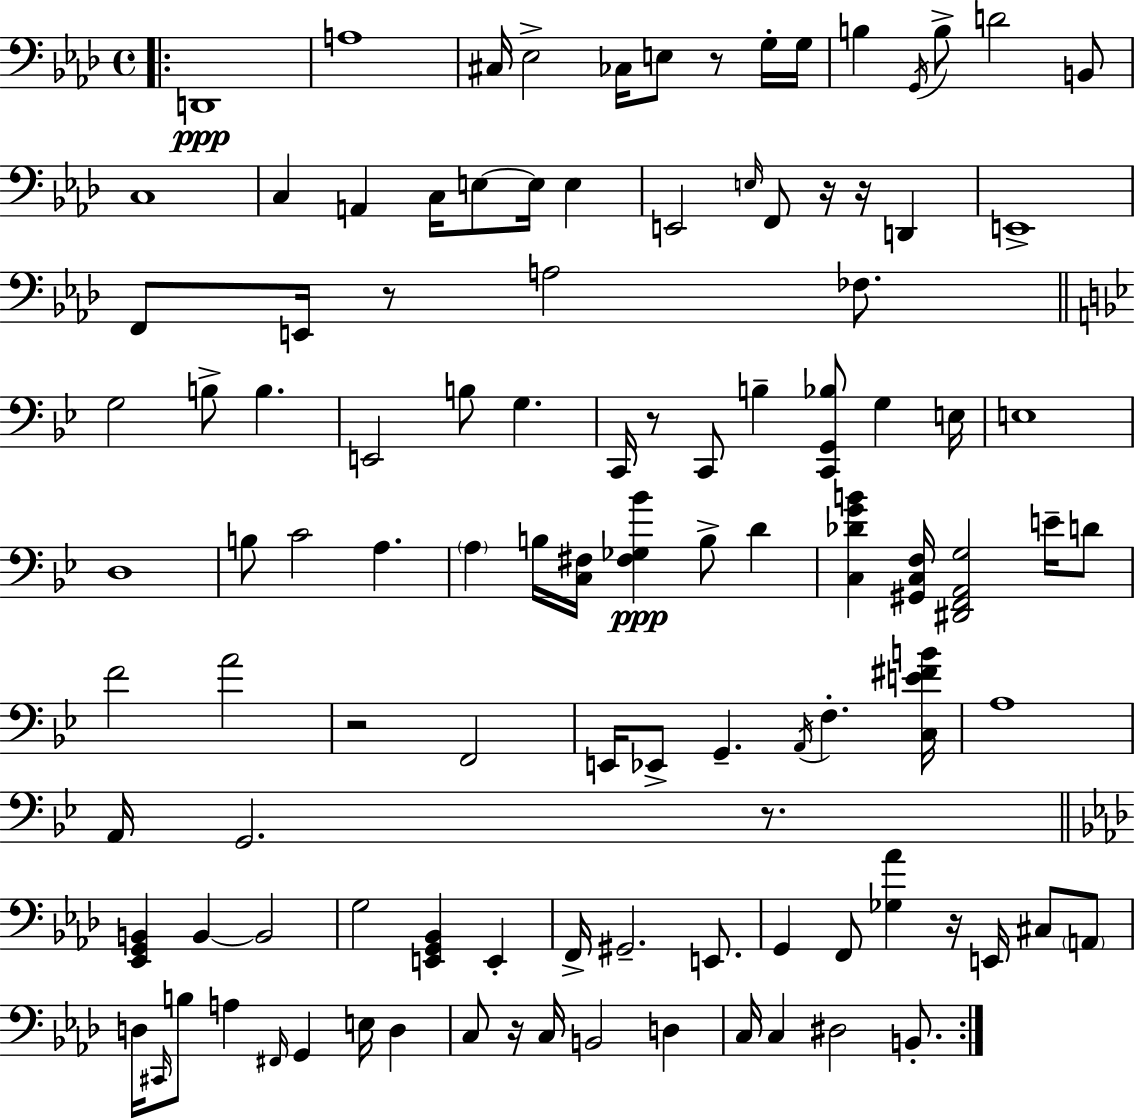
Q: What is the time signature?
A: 4/4